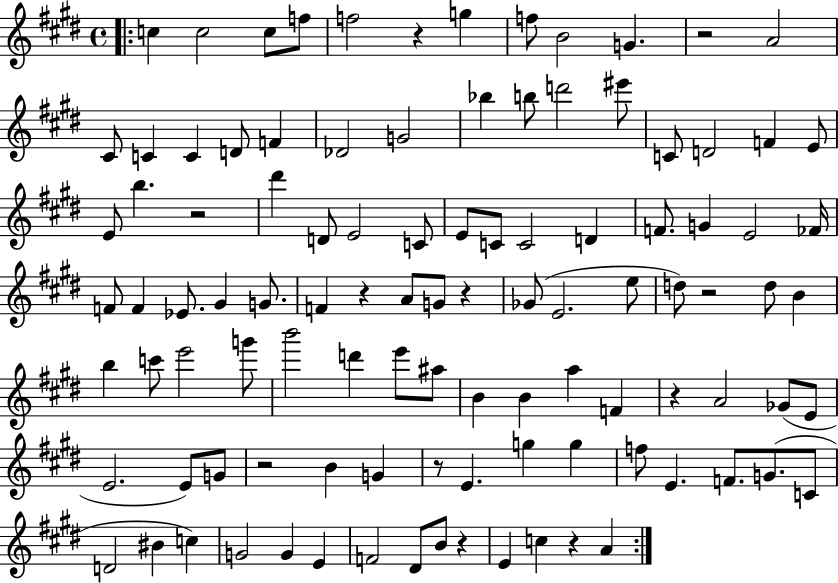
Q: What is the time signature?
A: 4/4